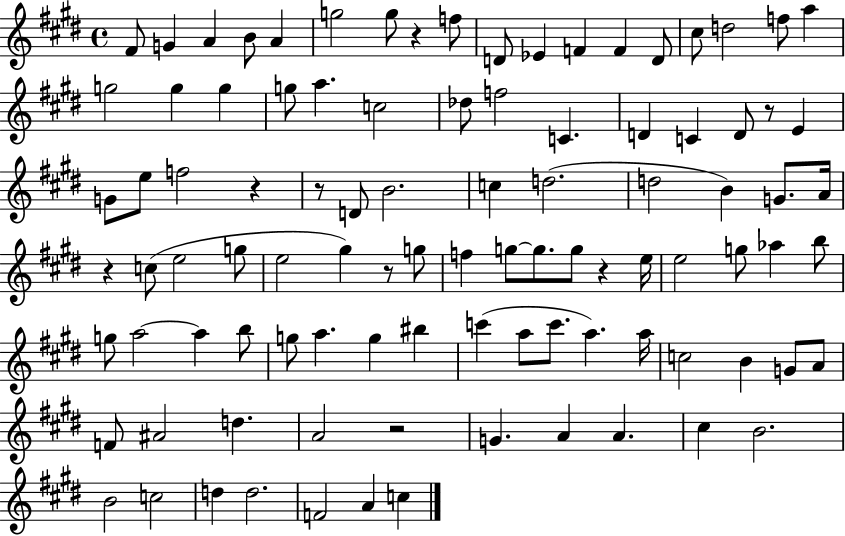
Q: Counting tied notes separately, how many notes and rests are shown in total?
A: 97